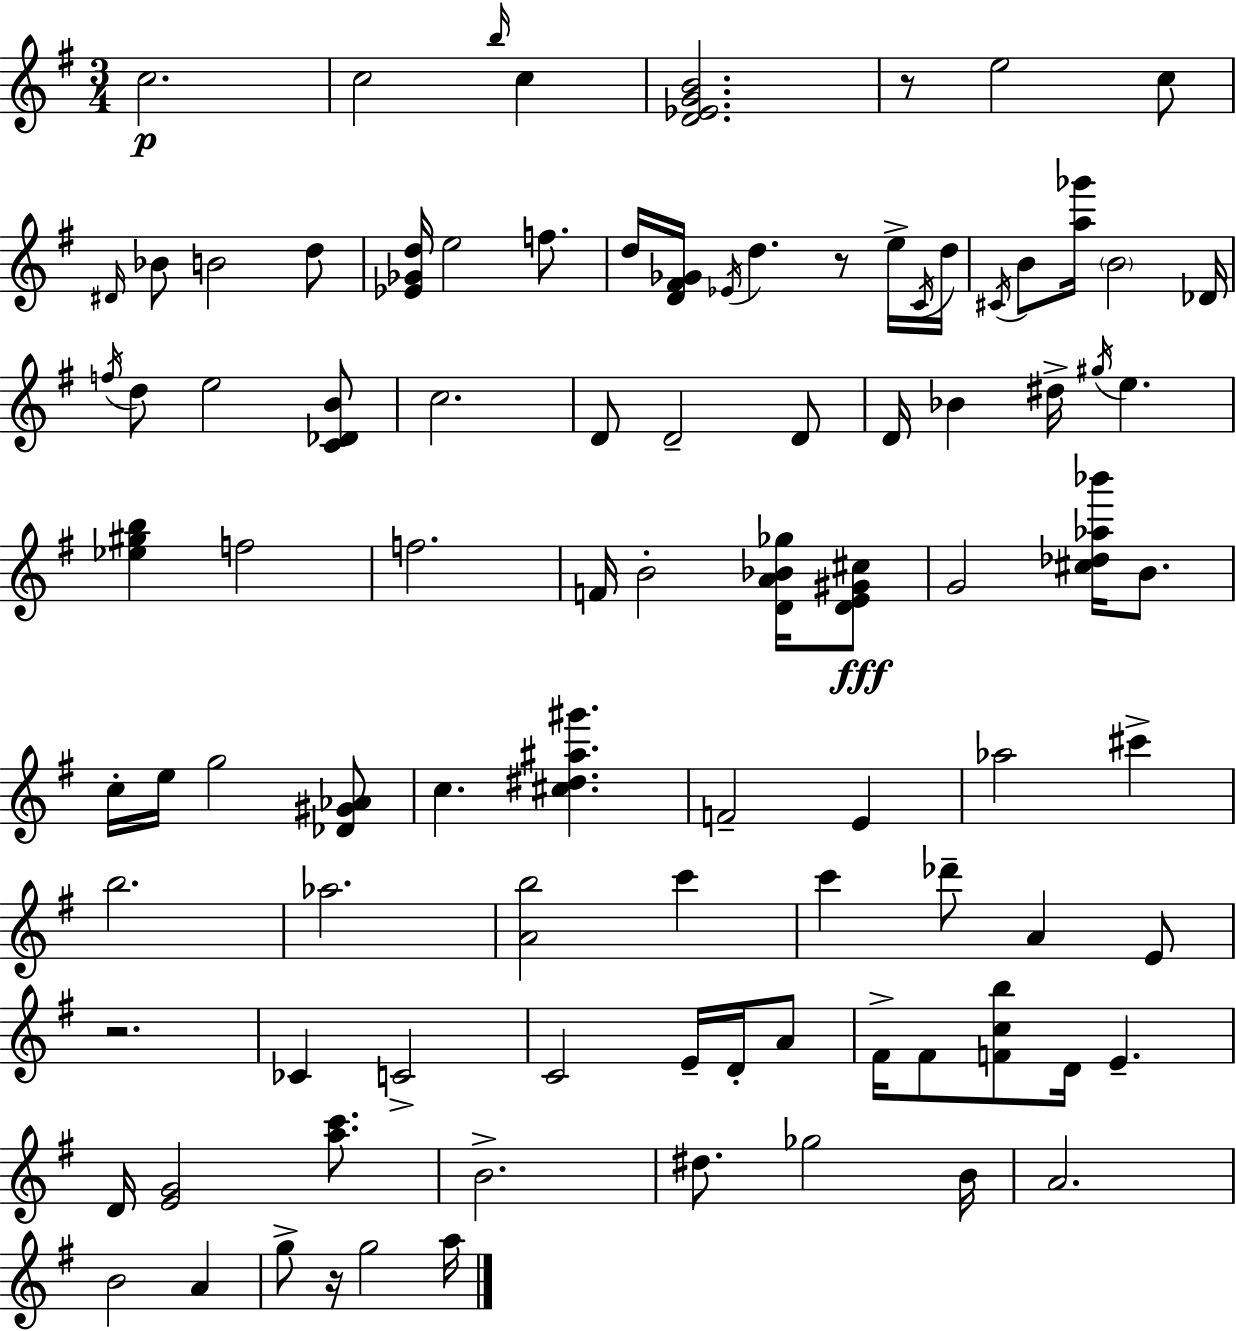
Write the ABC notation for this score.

X:1
T:
M:3/4
L:1/8
K:Em
!p!c6 | c4 {b/2} c2 | [D_EGB]6 | z e4 c |
{^D/2} _B =B4 =d | [_E_Gd]/2 =e4 =f3/2 | d/2 [DF_G]/2 {/_E/2} d3 z !accent!=e/2 {/C/2} d/2 | {/^C/2} B [a_g']/2 B4 _D/2 |
{/=f/2} d e4 [C_DB] | c6 | D !tenuto!D4 D | D/2 _B2 !accent!^d/2 {/^g/2} e3 |
[_e^gb]2 =f4 | =f6 | =F/2 .B4 [DA_B_g]/2 !fff![DE^G^c] | G4 [^c_d_a_b']/2 =B3/2 |
.c/2 e/2 g4 [_D^G_A] | c3 [^c^d^a^g']3 | !tenuto!=F4 E2 | _a4 !accent!^c'2 |
b6 | _a6 | [Ab]4 c'2 | c'2 !tenuto!_d' A2 E |
z6 | _C2 !accent!=C4 | C4 !tenuto!E/2 .D/2 A | !accent!F/2 F [=Fcb] D/2 !tenuto!E3 |
D/2 [EG]4 [ac']3/2 | !accent!B6 | ^d3/2 _g4 B/2 | A6 |
B4 A2 | !accent!g z/2 g4 a/2 |]